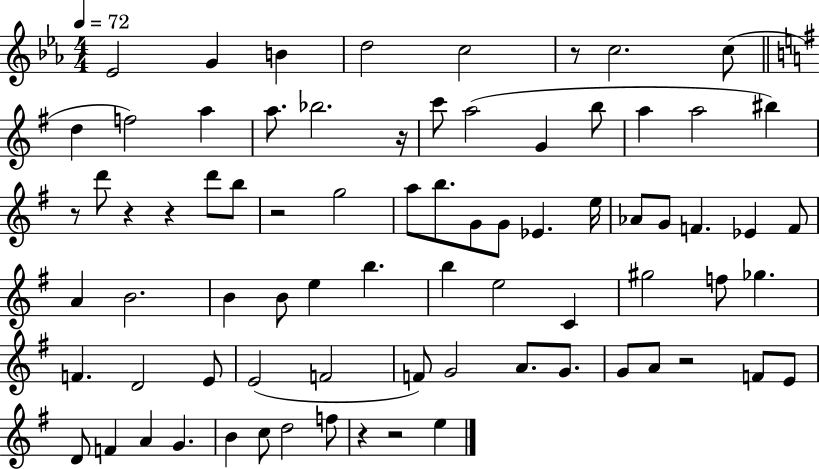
X:1
T:
M:4/4
L:1/8
Q:1/4=72
K:Eb
E4 G2 =B2 | d4 c4 | z c6 (c ||
K:G
d2 =f4) a2 | a3/2 _b6 z/2 | c' (a4 G2 b | a2 a4 ^b2) |
z d' z2 z2 d' b | z4 g4 | a b3/2 G G _E3 =e/2 | _A G =F3 _E2 =F |
A2 B6 | B2 B e2 b3 | b2 e4 C2 | ^g4 =f _g3 |
=F3 D4 E | (E4 =F4 | =F) G4 A3/2 G3/2 | G A z4 =F E |
D =F2 A2 G3 | B2 c d4 =f | z2 z4 e2 |]